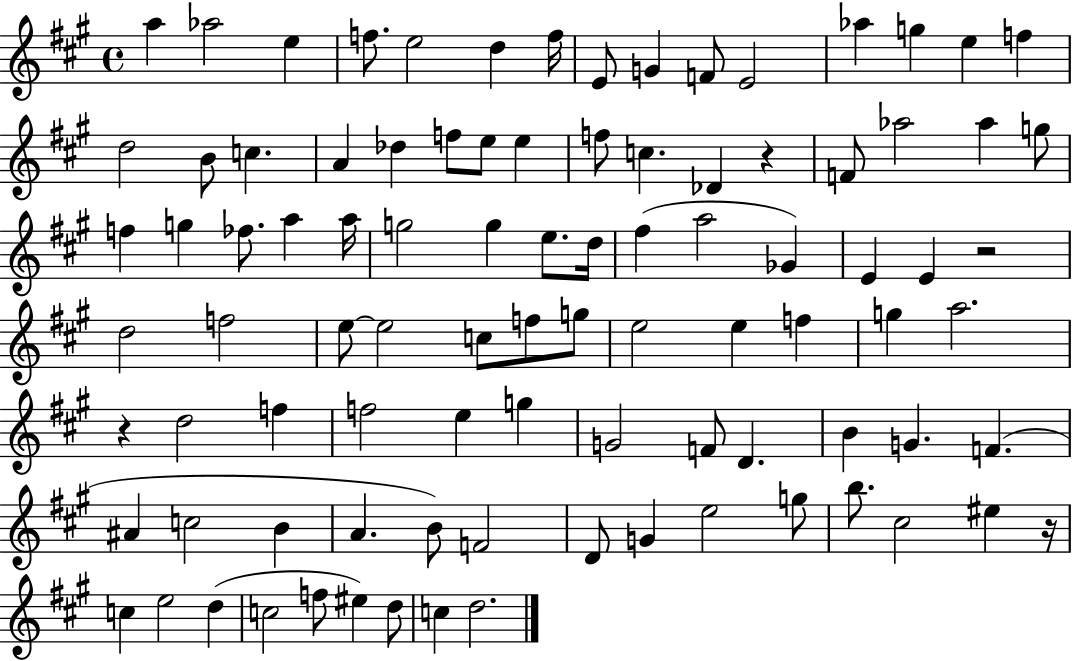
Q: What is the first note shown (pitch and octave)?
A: A5